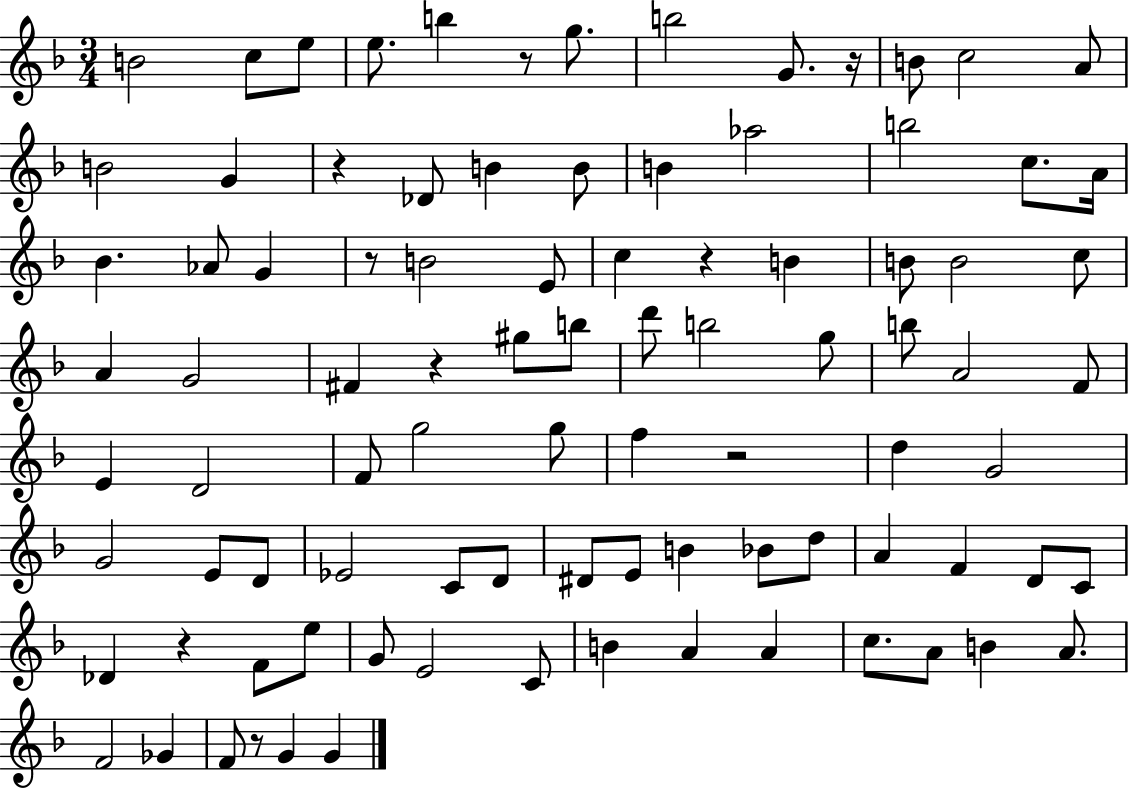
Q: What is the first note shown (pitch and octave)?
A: B4